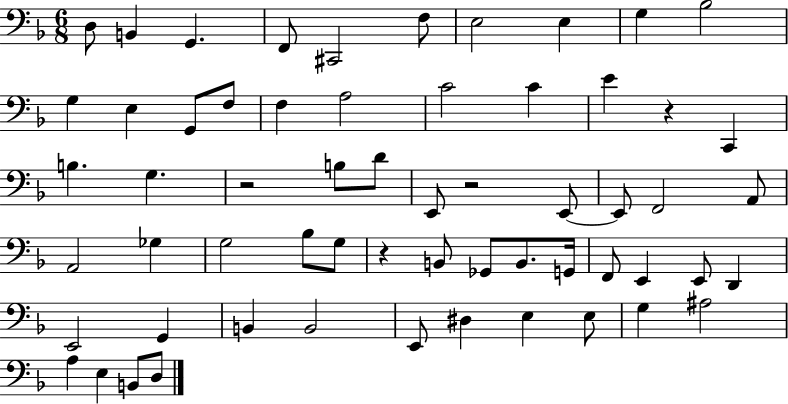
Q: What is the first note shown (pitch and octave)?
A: D3